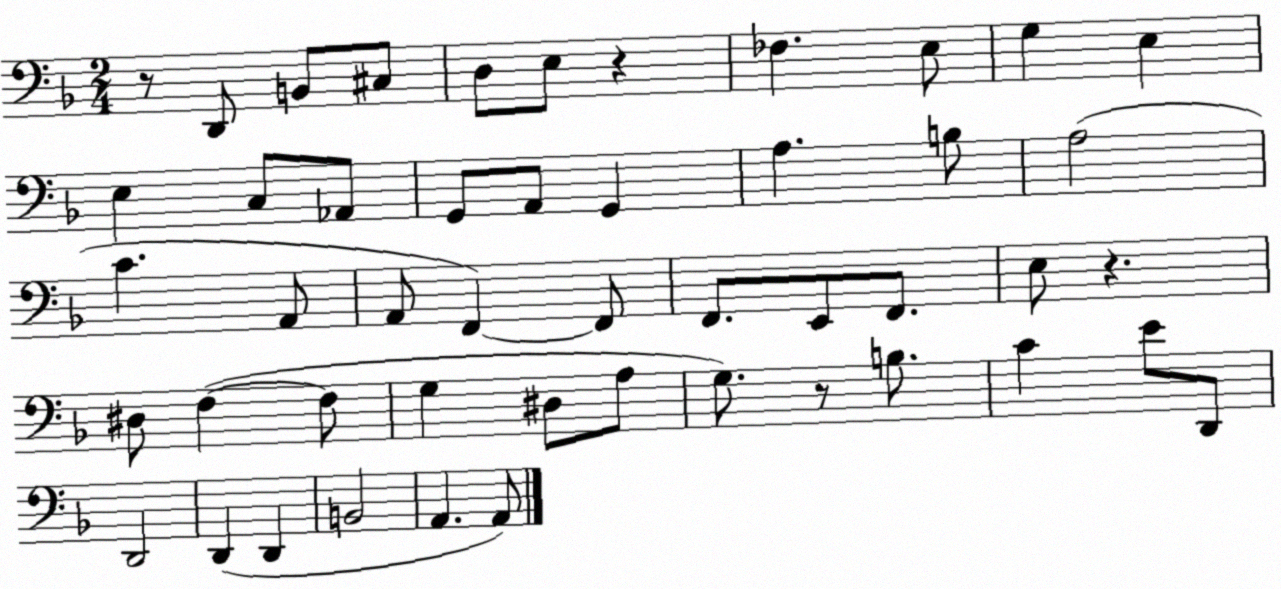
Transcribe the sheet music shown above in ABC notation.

X:1
T:
M:2/4
L:1/8
K:F clef=bass
z D,, =B,, ^C, | D, E, z2 | _F,3 E, | G,2 E,2 |
E,2 C, _A,, | G,, A,, G,,2 | A,3 =B, | (A,4 |
C3 A,, | A,, F,,2-) F,, | F,,3/2 E,, F,,3/2 | E, z3 |
^D, (F,2- F, | G,2 ^D, A, | G,3/2) z =B,3/2 | C2 E D,, |
D,,4 | (D,,2 D,,2 | =B,,4 | A,,3 A,,) |]